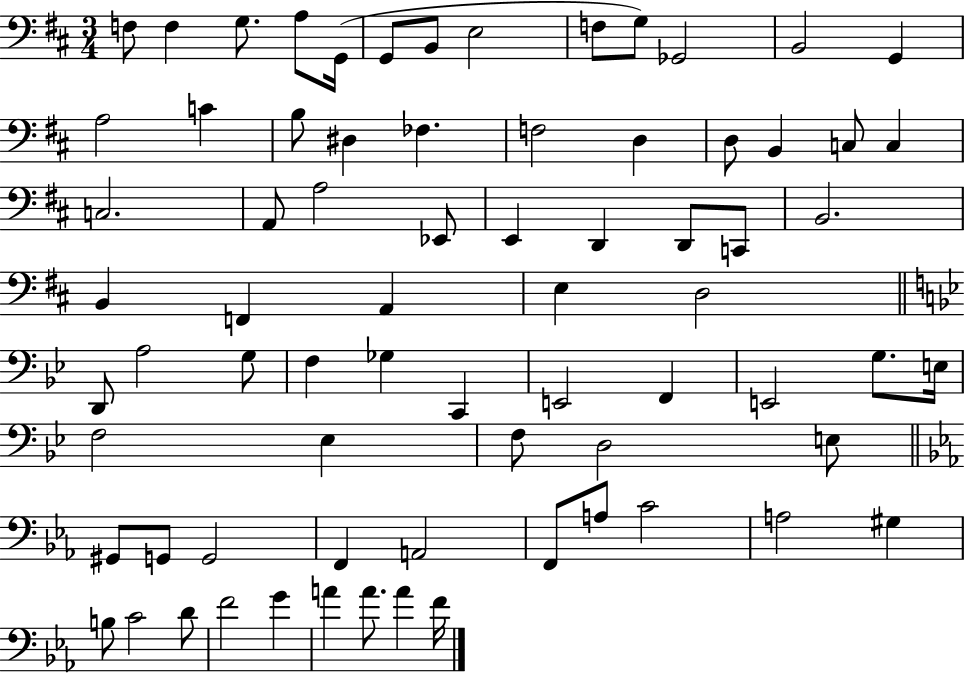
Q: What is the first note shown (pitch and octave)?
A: F3